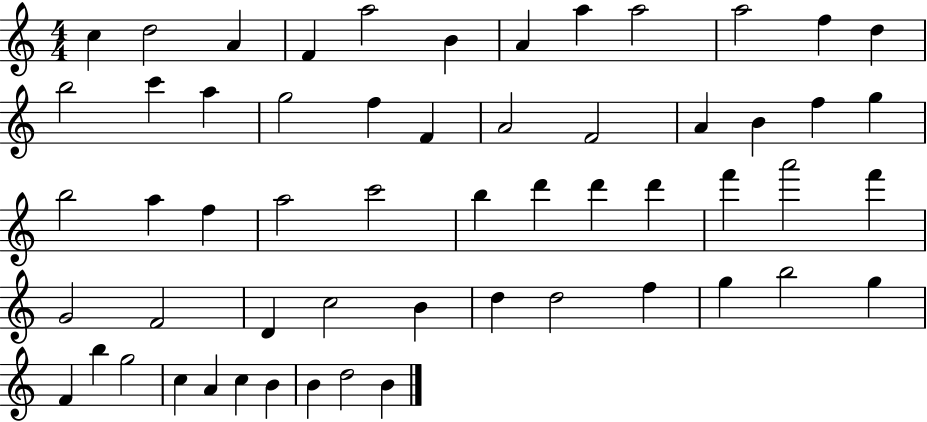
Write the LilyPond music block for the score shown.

{
  \clef treble
  \numericTimeSignature
  \time 4/4
  \key c \major
  c''4 d''2 a'4 | f'4 a''2 b'4 | a'4 a''4 a''2 | a''2 f''4 d''4 | \break b''2 c'''4 a''4 | g''2 f''4 f'4 | a'2 f'2 | a'4 b'4 f''4 g''4 | \break b''2 a''4 f''4 | a''2 c'''2 | b''4 d'''4 d'''4 d'''4 | f'''4 a'''2 f'''4 | \break g'2 f'2 | d'4 c''2 b'4 | d''4 d''2 f''4 | g''4 b''2 g''4 | \break f'4 b''4 g''2 | c''4 a'4 c''4 b'4 | b'4 d''2 b'4 | \bar "|."
}